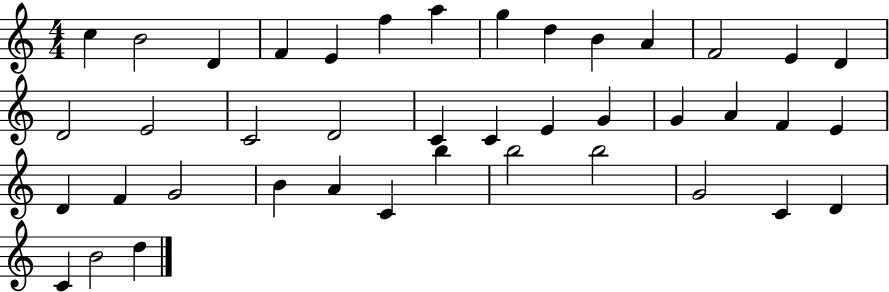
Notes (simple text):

C5/q B4/h D4/q F4/q E4/q F5/q A5/q G5/q D5/q B4/q A4/q F4/h E4/q D4/q D4/h E4/h C4/h D4/h C4/q C4/q E4/q G4/q G4/q A4/q F4/q E4/q D4/q F4/q G4/h B4/q A4/q C4/q B5/q B5/h B5/h G4/h C4/q D4/q C4/q B4/h D5/q